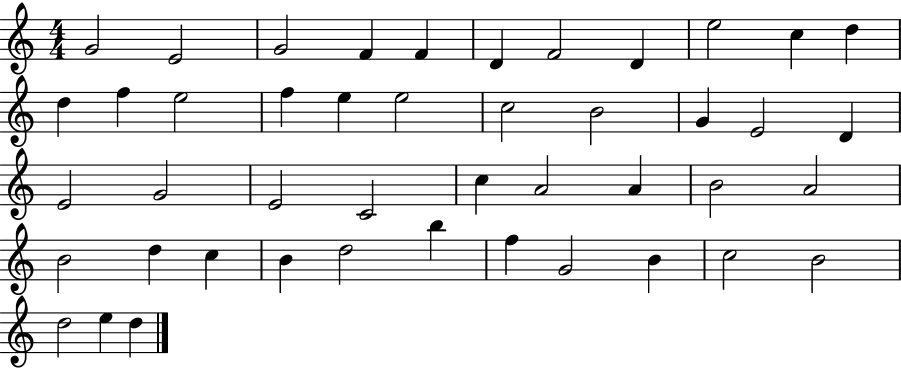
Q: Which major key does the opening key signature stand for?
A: C major